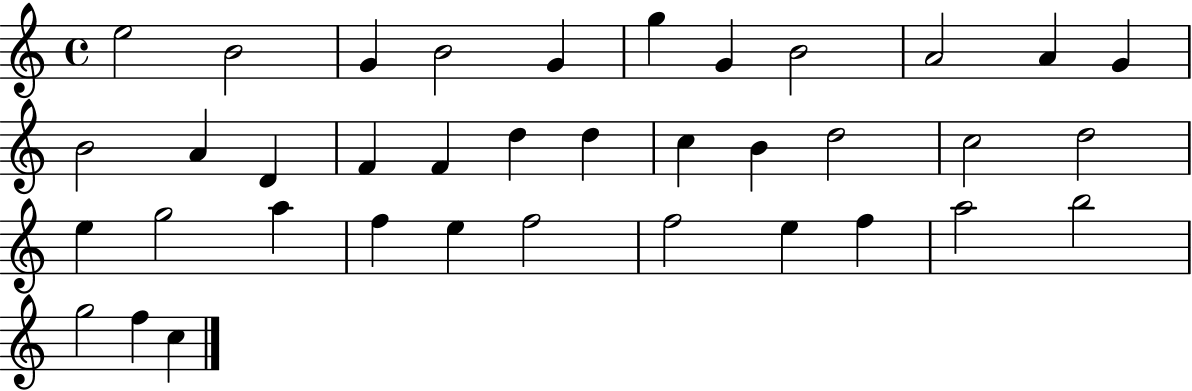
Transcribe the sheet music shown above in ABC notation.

X:1
T:
M:C
L:1/8
K:C
e4 B4 | G2 B4 G2 | g2 G2 B4 | A4 A2 G2 |
B4 A2 D2 | F2 F2 d2 d2 | c2 B2 d4 | c4 d4 |
e2 g4 a2 | f2 e2 f4 | f4 e2 f2 | a4 b4 |
g4 f2 c2 |]